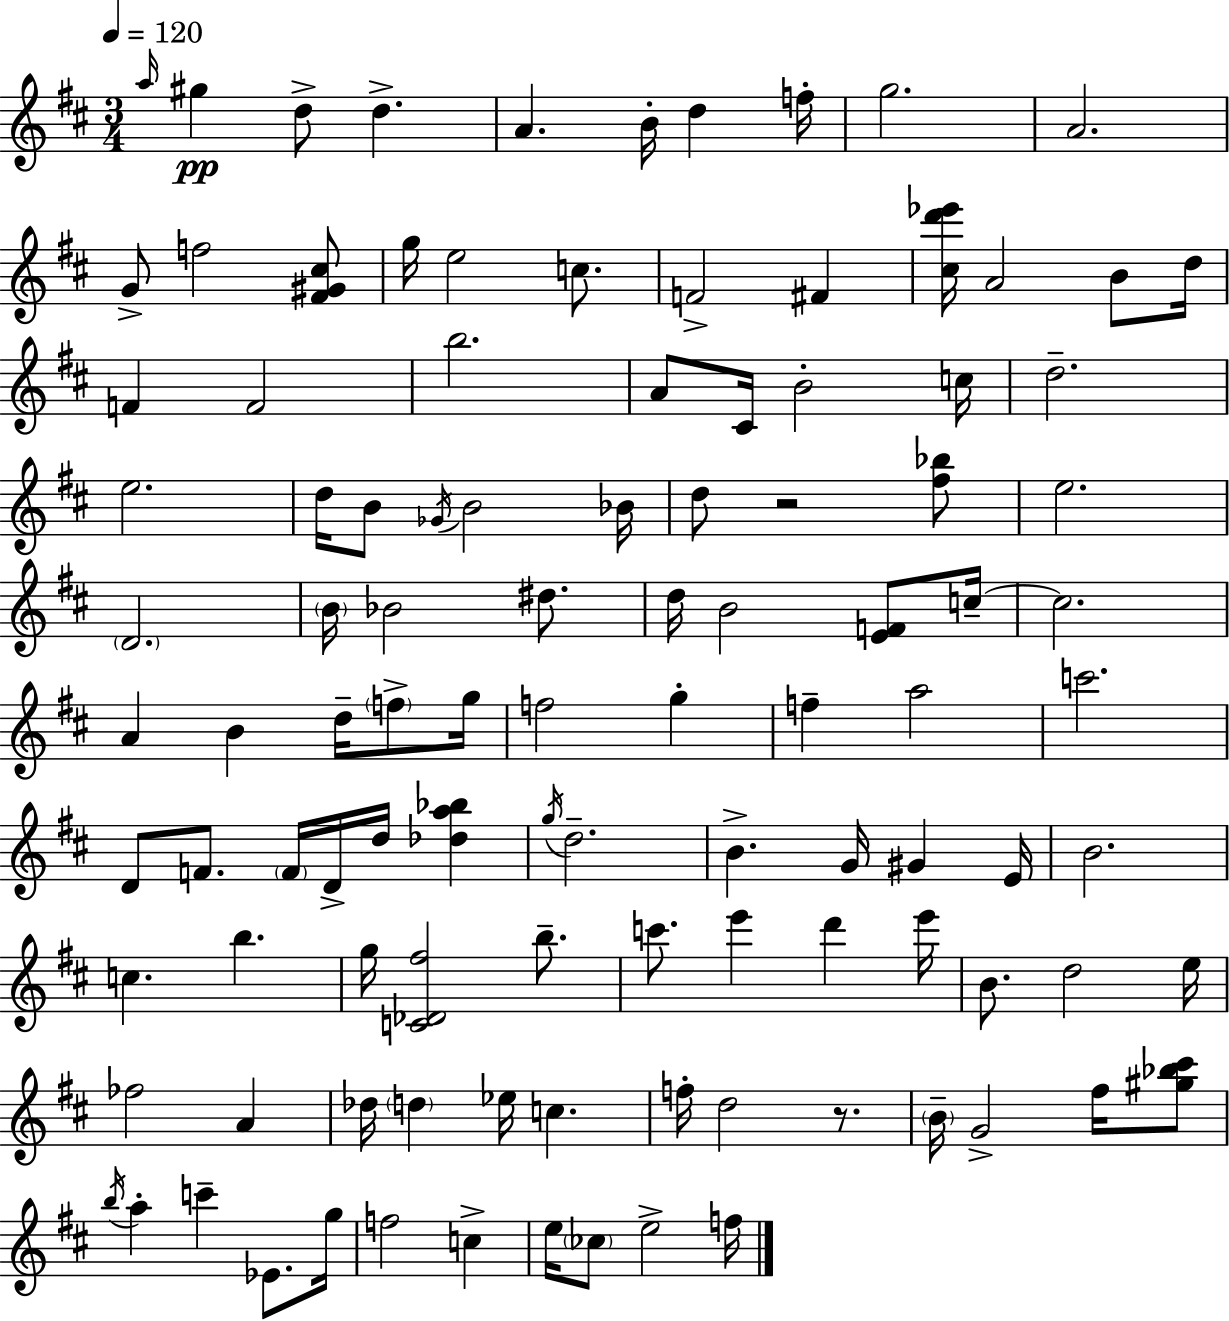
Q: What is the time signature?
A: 3/4